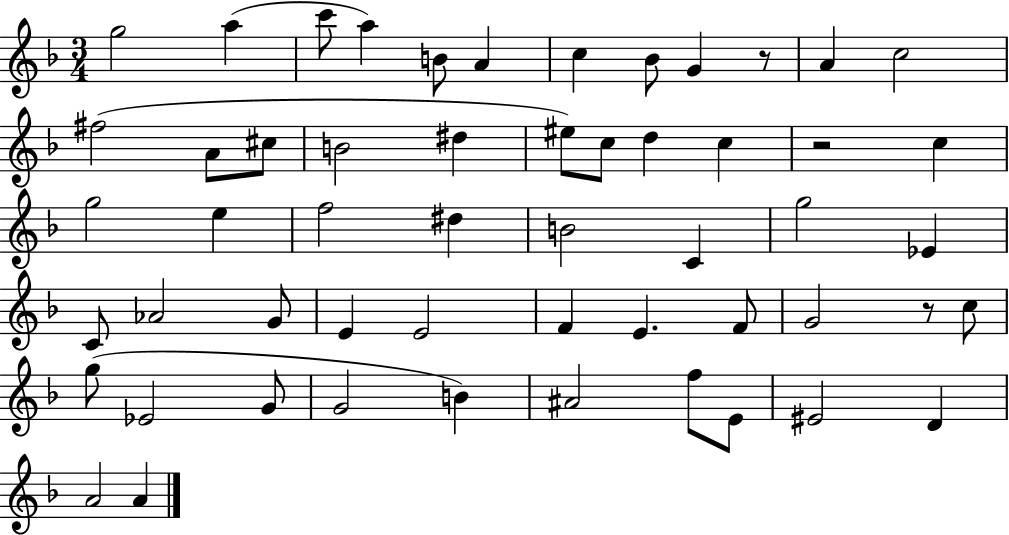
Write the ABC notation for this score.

X:1
T:
M:3/4
L:1/8
K:F
g4 (a2 | c' a2) =B A2 | c2 B G2 z | A2 c4 |
(^f4 A ^c | =B4 ^d2 | ^e) c d2 c2 | z4 c2 |
g4 e2 | f4 ^d2 | =B4 C2 | g4 _E2 |
C _A4 G | E2 E4 | F2 E3 F | G4 z c |
(g _E4 G | G4 =B2) | ^A4 f E | ^E4 D2 |
A4 A2 |]